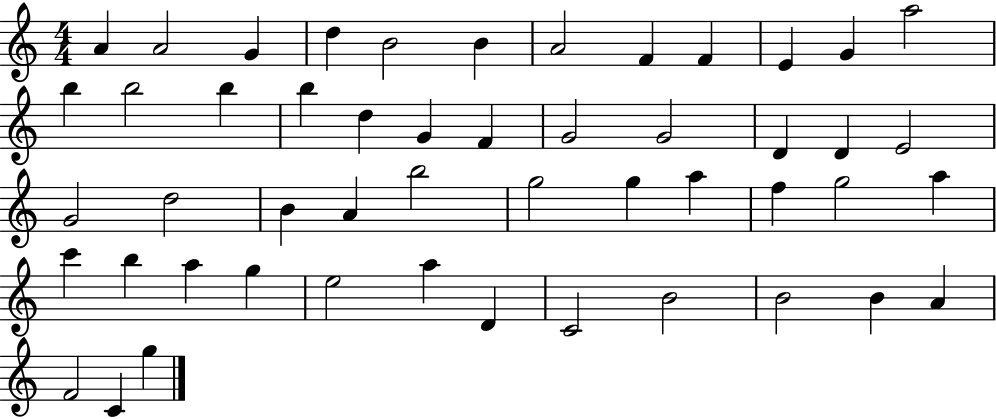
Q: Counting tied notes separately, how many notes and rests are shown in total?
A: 50